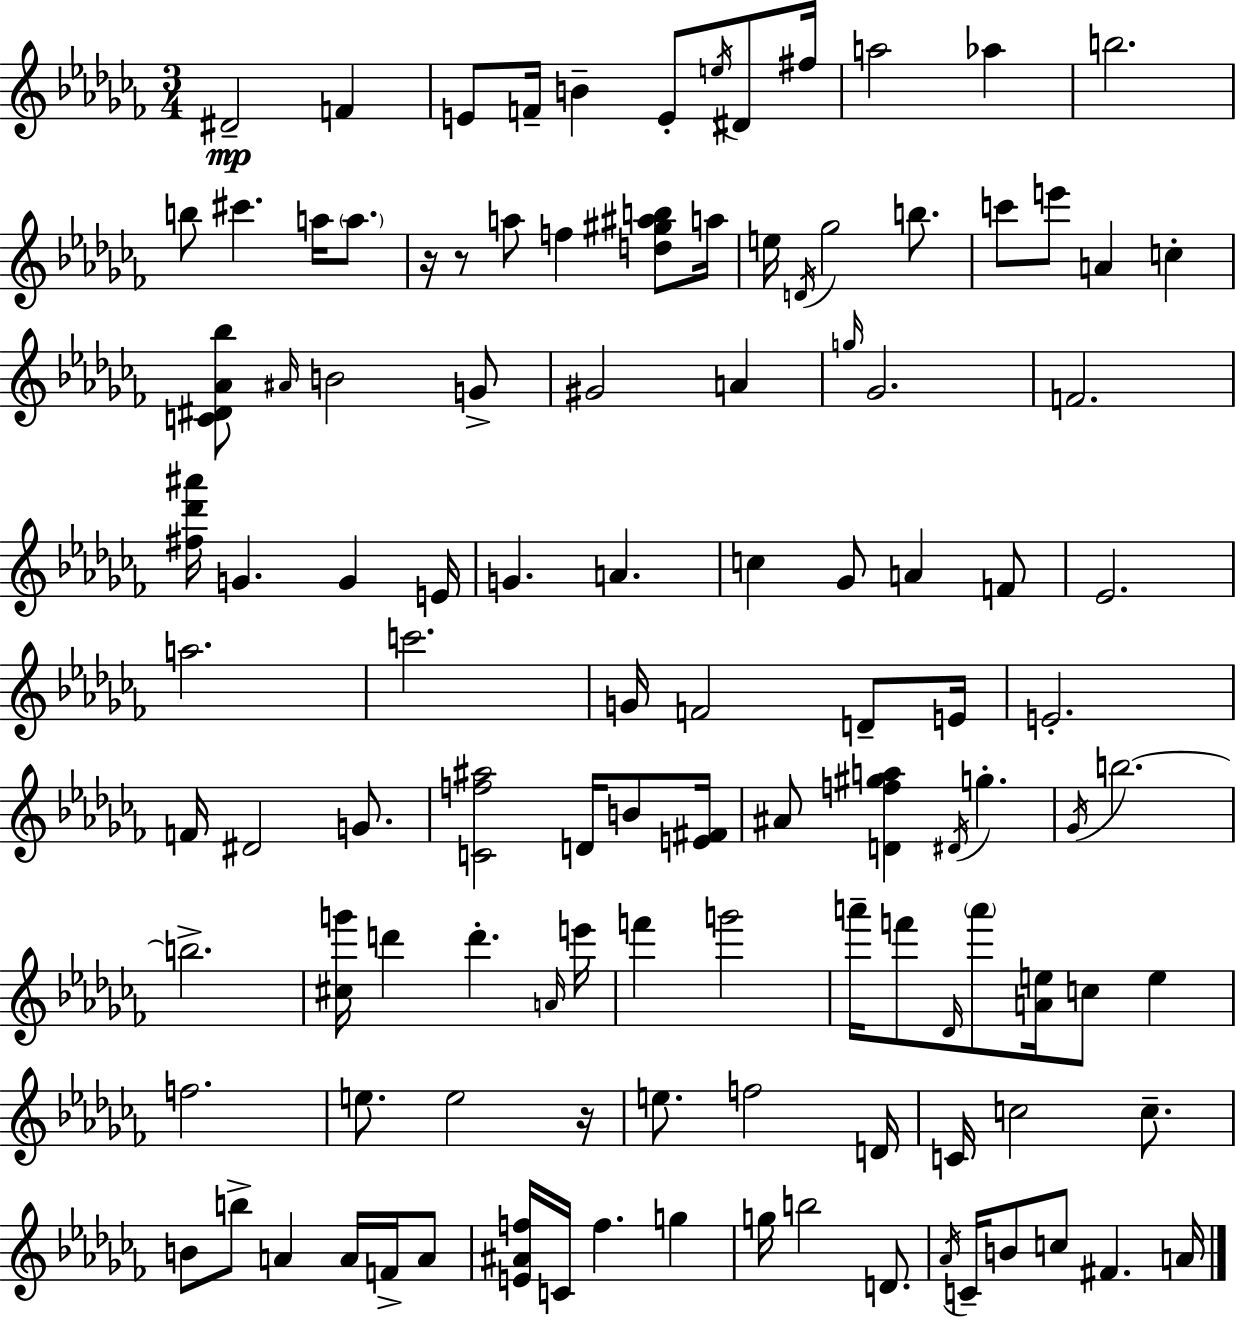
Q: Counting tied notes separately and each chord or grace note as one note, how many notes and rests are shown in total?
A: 114